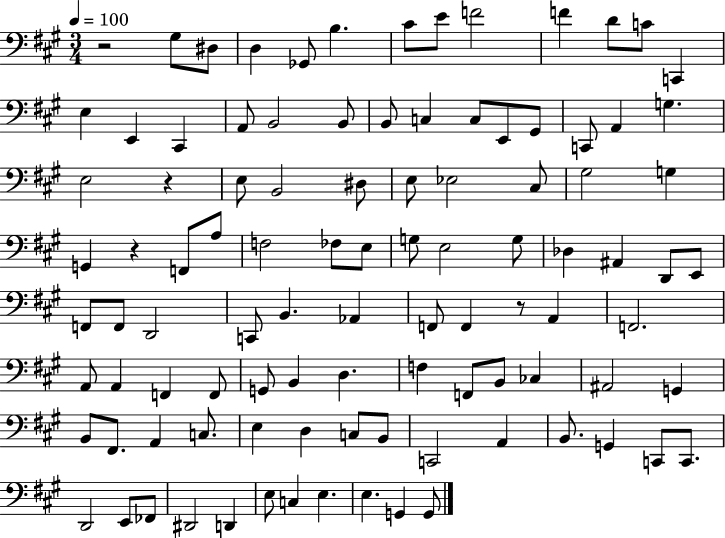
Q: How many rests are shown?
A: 4